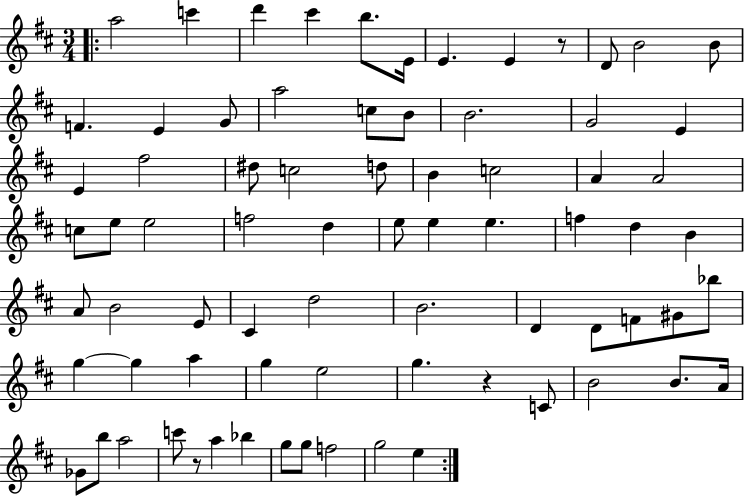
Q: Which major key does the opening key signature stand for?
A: D major